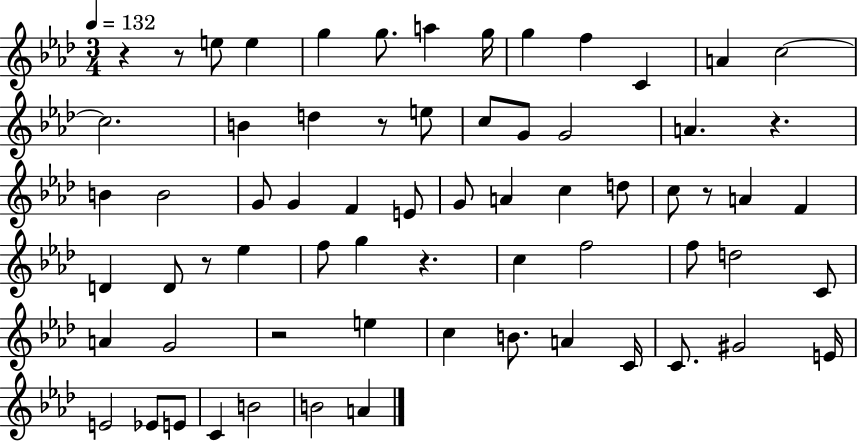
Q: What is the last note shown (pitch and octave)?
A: A4